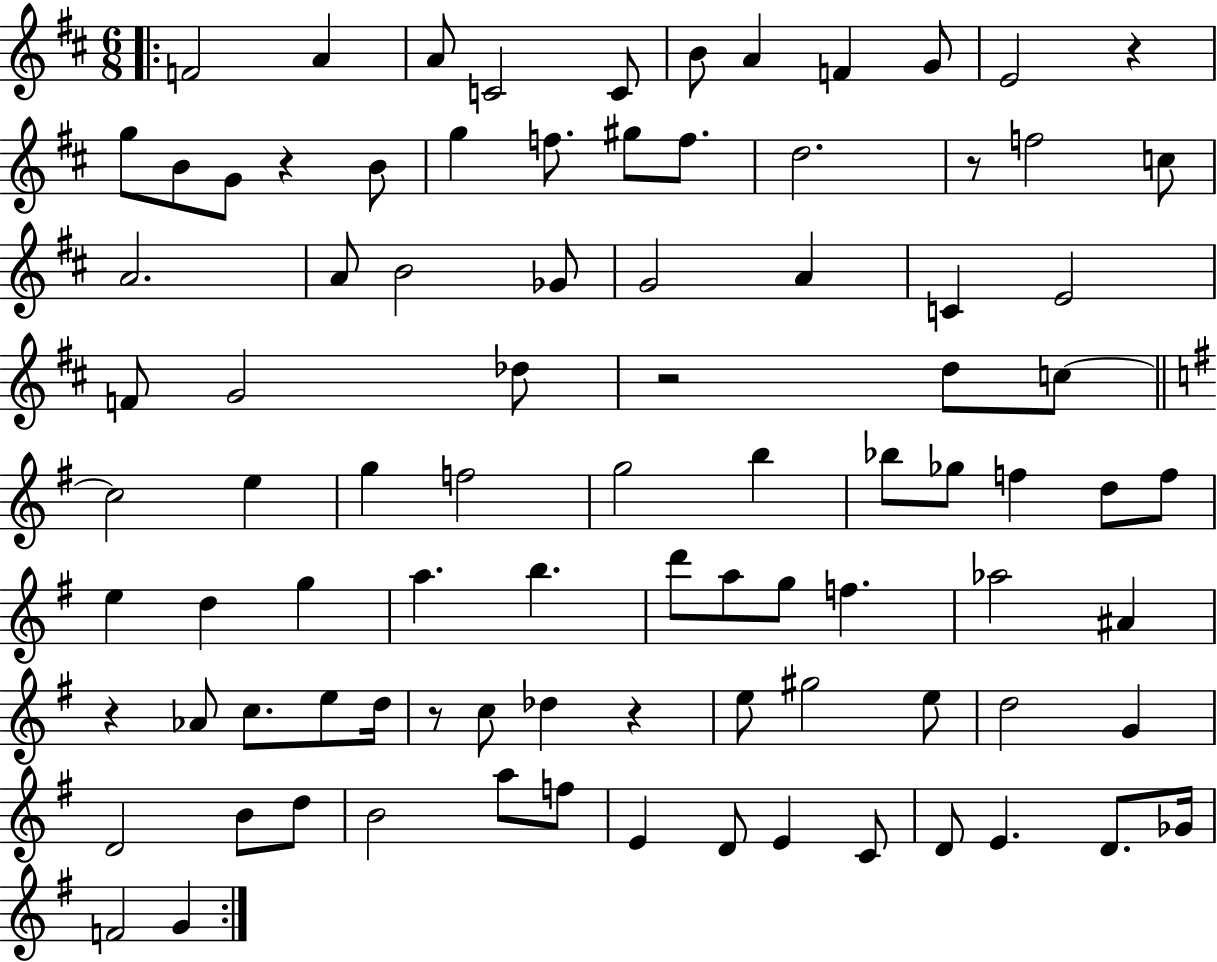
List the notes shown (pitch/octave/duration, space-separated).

F4/h A4/q A4/e C4/h C4/e B4/e A4/q F4/q G4/e E4/h R/q G5/e B4/e G4/e R/q B4/e G5/q F5/e. G#5/e F5/e. D5/h. R/e F5/h C5/e A4/h. A4/e B4/h Gb4/e G4/h A4/q C4/q E4/h F4/e G4/h Db5/e R/h D5/e C5/e C5/h E5/q G5/q F5/h G5/h B5/q Bb5/e Gb5/e F5/q D5/e F5/e E5/q D5/q G5/q A5/q. B5/q. D6/e A5/e G5/e F5/q. Ab5/h A#4/q R/q Ab4/e C5/e. E5/e D5/s R/e C5/e Db5/q R/q E5/e G#5/h E5/e D5/h G4/q D4/h B4/e D5/e B4/h A5/e F5/e E4/q D4/e E4/q C4/e D4/e E4/q. D4/e. Gb4/s F4/h G4/q